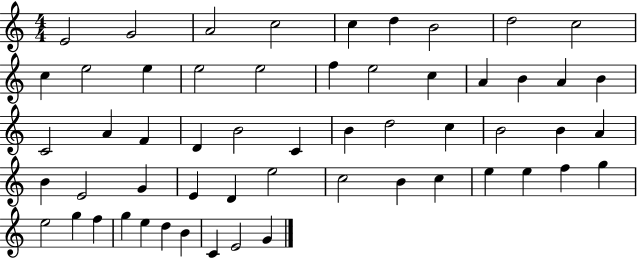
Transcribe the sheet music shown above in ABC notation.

X:1
T:
M:4/4
L:1/8
K:C
E4 G4 | A4 c4 | c2 d2 B4 | d4 c4 |
c2 e4 e2 | e4 e4 | f2 e4 c2 | A2 B2 A2 B2 |
C4 A2 F2 | D2 B4 C2 | B2 d4 c2 | B4 B2 A2 |
B2 E4 G2 | E2 D2 e4 | c4 B2 c2 | e2 e2 f2 g2 |
e4 g2 f2 | g2 e2 d2 B2 | C2 E4 G2 |]